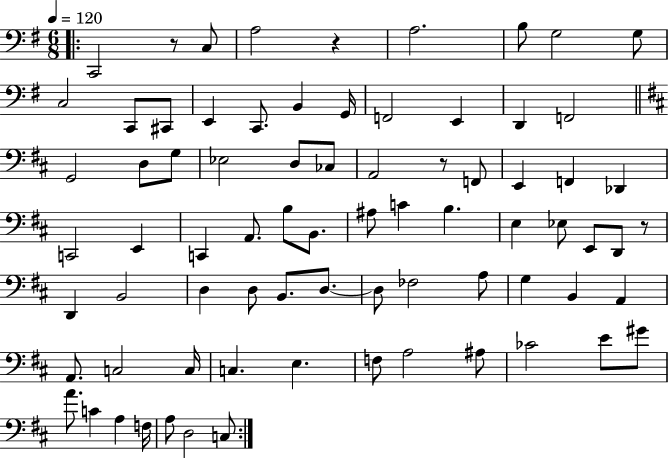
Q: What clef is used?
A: bass